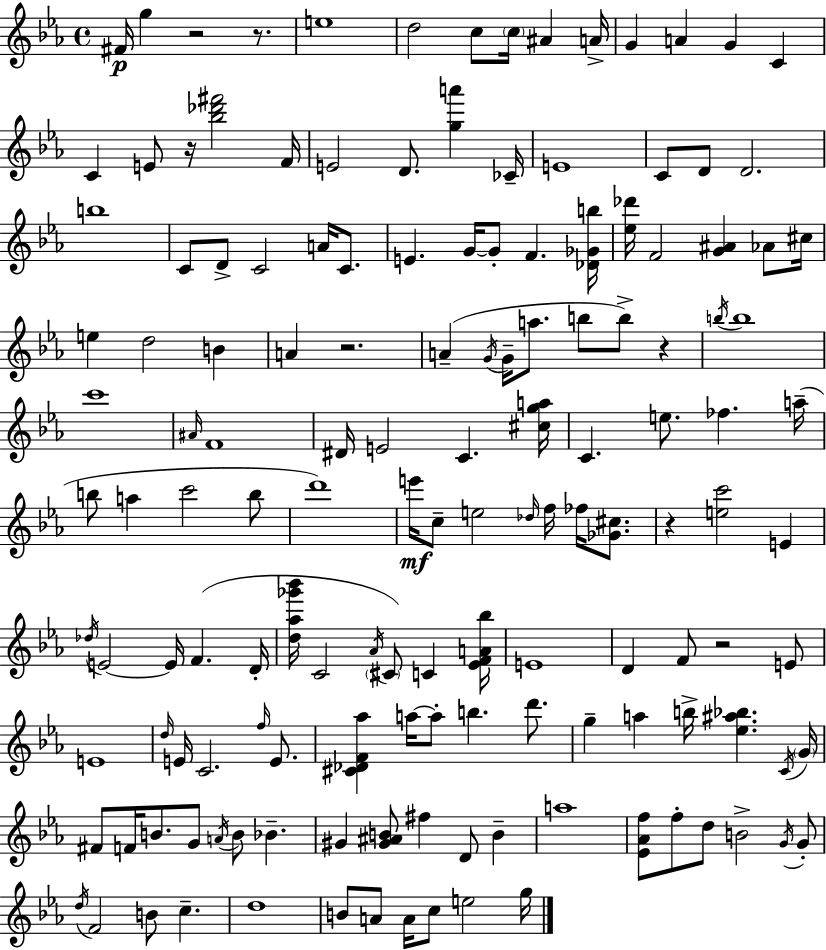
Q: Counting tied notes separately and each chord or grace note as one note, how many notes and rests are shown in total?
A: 146